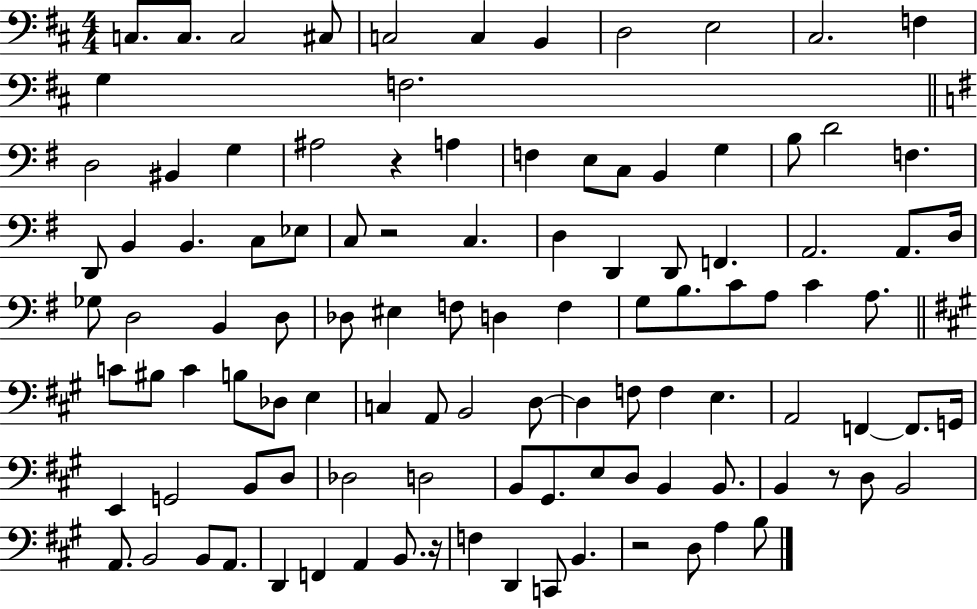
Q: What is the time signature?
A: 4/4